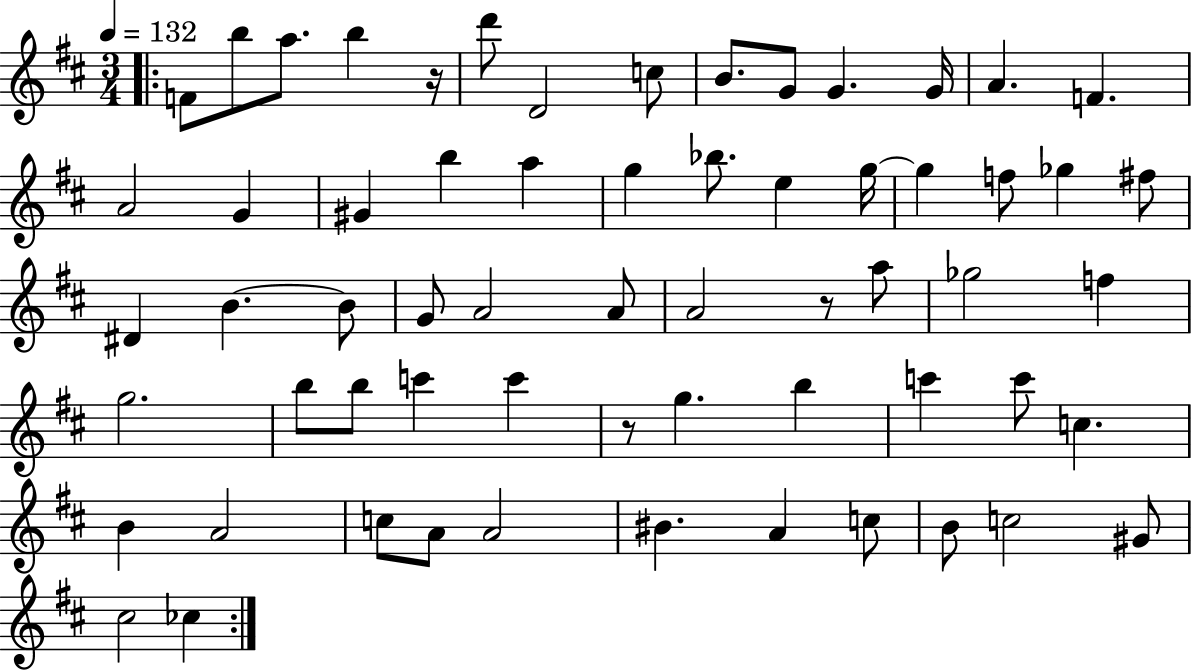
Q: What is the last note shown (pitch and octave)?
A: Cb5